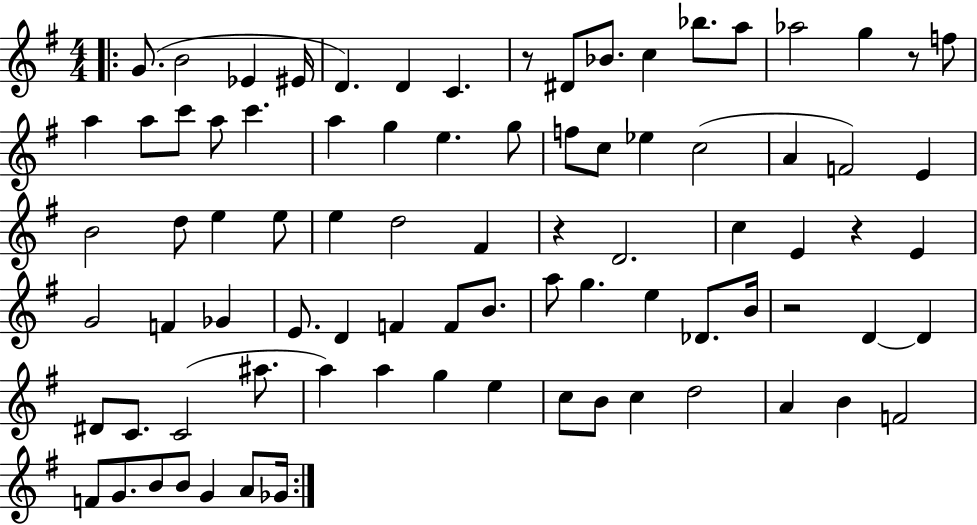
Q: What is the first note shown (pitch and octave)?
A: G4